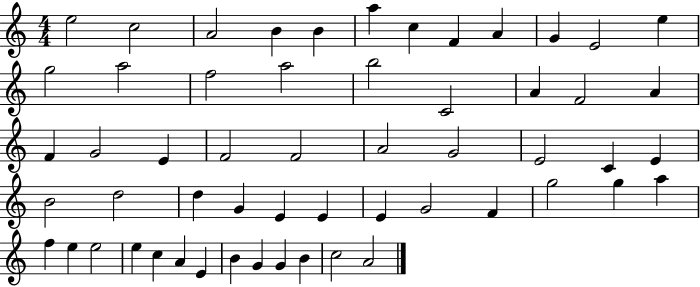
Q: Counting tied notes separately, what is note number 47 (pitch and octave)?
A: E5